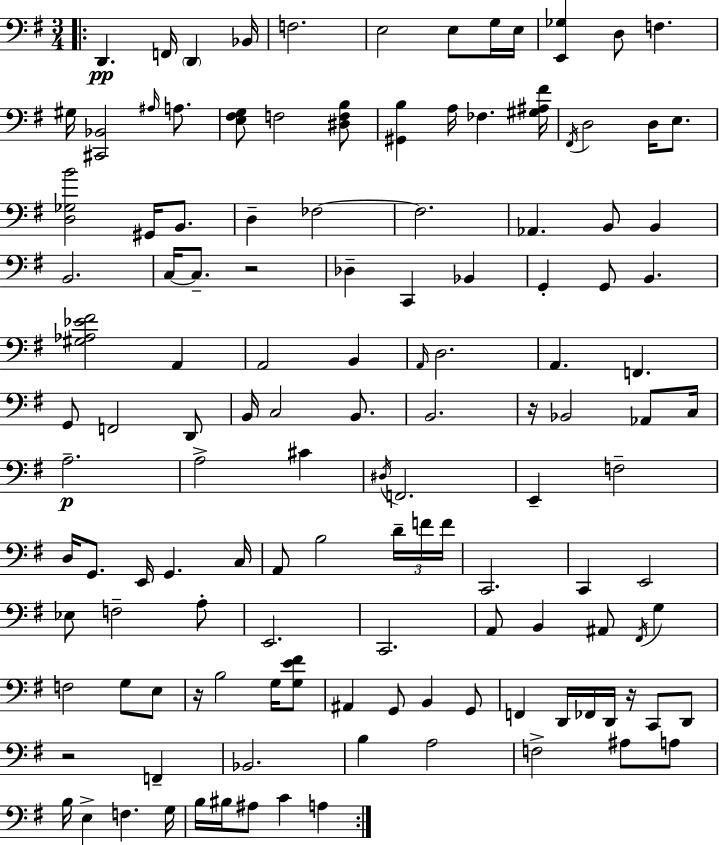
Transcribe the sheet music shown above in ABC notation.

X:1
T:
M:3/4
L:1/8
K:G clef=bass
|: !pp!D,,3 =F,,/2 D,,2 _B,,/2 | =F,6 | E,4 E, G,/2 E,/2 | [E,,_G,]2 D, =F,3 |
^G,/2 [^C,,_B,,]4 {^A,/2} =A,3/2 | [E,F,G,] =F,4 [^D,=F,B,] | [^G,,B,]2 A,/2 _F,3 [^G,^A,^F]/2 | {/F,,/2} D,4 D,/2 E,3/2 |
[D,_G,B]4 ^G,,/2 B,,3/2 | !tenuto!D,2 _F,4- | _F,6 | _A,,3 B,, B,,2 |
B,,6 | C,/2- !tenuto!C,3/2 z4 | !tenuto!_D,2 C,,2 _B,,2 | .G,,2 G,, B,,3 |
[^G,_A,_EF]4 =A,,2 | A,,4 B,,2 | {A,,/2} D,6 | A,,3 =F,,3 |
G,, =F,,4 D,, | B,,/2 C,4 B,,3/2 | B,,6 | z/2 _B,,4 _A,, C,/2 |
!p!!tenuto!A,6 | !accent!A,4 ^C2 | {/^D,/2} =F,,6 | !tenuto!E,,2 !tenuto!=F,4 |
D,/2 G,,3/2 E,,/2 G,,3 C,/2 | A,, B,4 (3!tenuto!D/2 =F/2 =F/2 | C,,6 | C,,2 E,,4 |
_E, !tenuto!=F,4 .A, | E,,6 | C,,6 | A,, B,,2 ^A,, {/F,,/2} G,2 |
=F,4 G, E, | z/2 B,4 G,/2 [G,EF] | ^A,,2 G,, B,,2 G,, | =F,,2 D,,/2 _F,,/2 D,,/2 z/2 C,, D,, |
z4 !tenuto!=F,,2 | _B,,6 | B,2 A,4 | !accent!=F,4 ^A, =A, |
B,/2 !accent!E,2 =F,3 G,/2 | B,/2 ^B,/2 ^A, C2 =A,2 :|